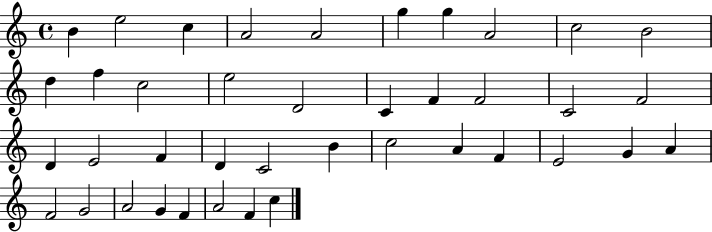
X:1
T:
M:C
L:1/8
K:C
B2 e4 c2 | A4 A4 | g2 g2 A4 | c4 B4 |
d2 f2 c4 | e4 D4 | C2 F2 F4 | C4 F4 |
D2 E4 F2 | D2 C4 B2 | c4 A2 F2 | E4 G2 A2 |
F4 G4 | A4 G2 F2 | A4 F2 c2 |]